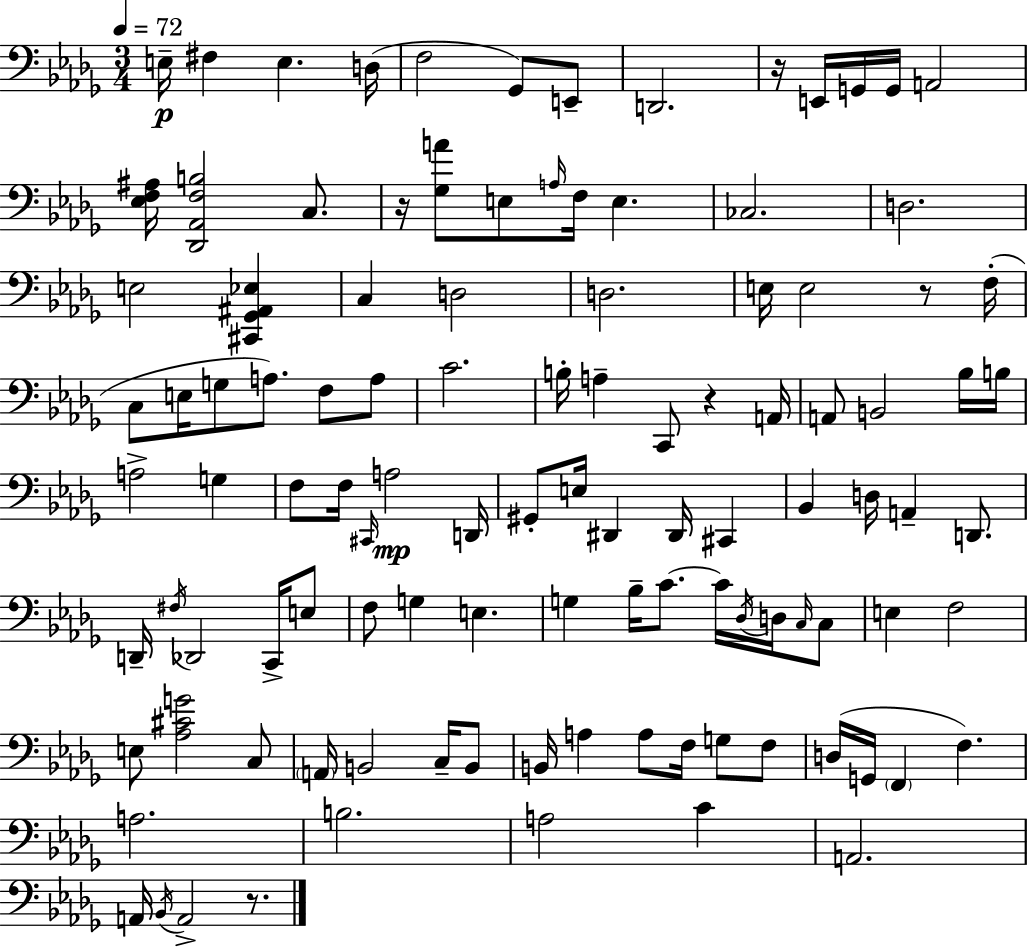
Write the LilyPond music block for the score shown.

{
  \clef bass
  \numericTimeSignature
  \time 3/4
  \key bes \minor
  \tempo 4 = 72
  e16--\p fis4 e4. d16( | f2 ges,8) e,8-- | d,2. | r16 e,16 g,16 g,16 a,2 | \break <ees f ais>16 <des, aes, f b>2 c8. | r16 <ges a'>8 e8 \grace { a16 } f16 e4. | ces2. | d2. | \break e2 <cis, ges, ais, ees>4 | c4 d2 | d2. | e16 e2 r8 f16-.( | \break c8 e16 g8 a8.) f8 a8 | c'2. | b16-. a4-- c,8 r4 a,16 | a,8 b,2 bes16 b16 | \break a2-> g4 | f8 f16 \grace { cis,16 } a2\mp d,16 | gis,8-. e16 dis,4 dis,16 cis,4 | bes,4 d16 a,4-- d,8. | \break d,16-- \acciaccatura { fis16 } des,2 c,16-> e8 | f8 g4 e4. | g4 bes16-- c'8.~ c'16 \acciaccatura { des16 } d16 \grace { c16 } c8 | e4 f2 | \break e8 <aes cis' g'>2 c8 | \parenthesize a,16 b,2 c16-- b,8 | b,16 a4 a8 f16 g8 f8 | d16( g,16 \parenthesize f,4 f4.) | \break a2. | b2. | a2 c'4 | a,2. | \break a,16 \acciaccatura { bes,16 } a,2-> r8. | \bar "|."
}